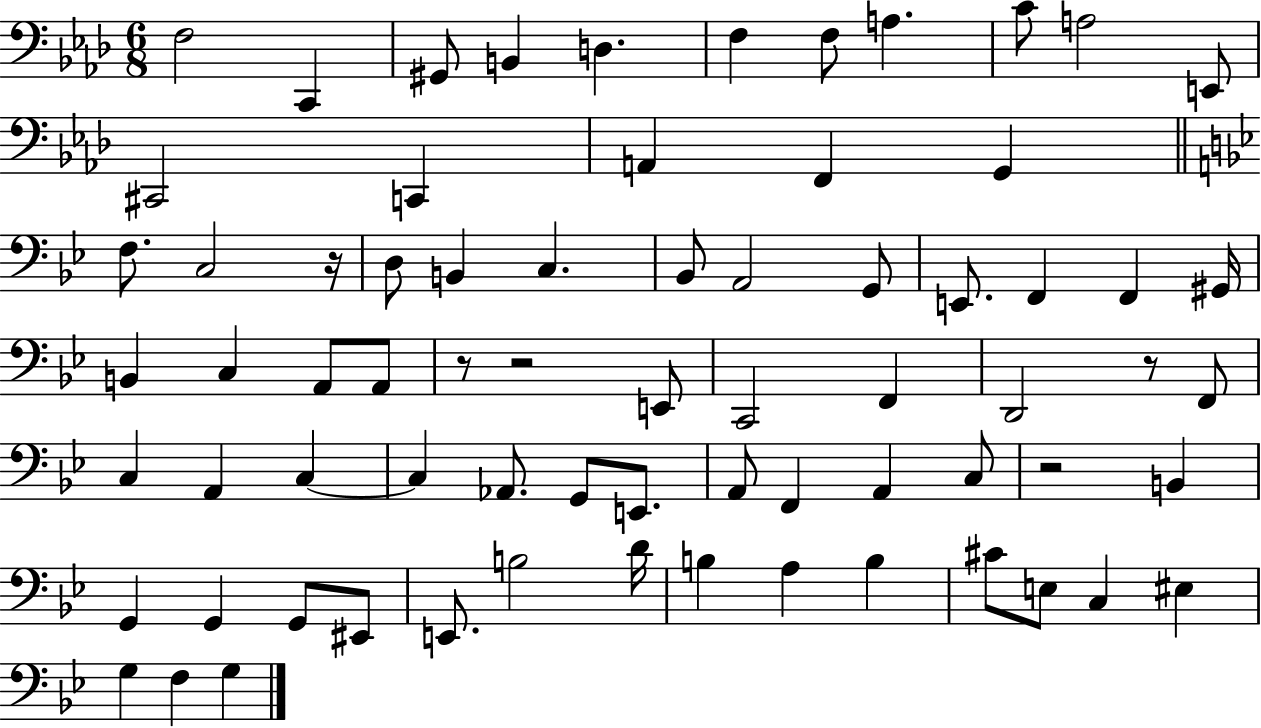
X:1
T:
M:6/8
L:1/8
K:Ab clef=bass
F,4 C,,2 | ^G,, =B,,2 =D,3 | F,2 F, =A,3 | C =A,4 =E,, |
^C,,4 =C,,2 | =A,,2 F,,2 G,,2 ||
K:Gm clef=bass
F,3/2 C,4 z/2 | D, =B,,2 C,3 | B,, A,,4 G,, | =E,,3/2 F,,2 F,,2 ^G,,/2 |
=B,,2 C,2 A,, A,, | z z4 =E,, | C,,4 F,,2 | D,,4 z F,, |
C,2 A,,2 C,2- | C,2 _A,,3/2 G,, =E,,3/2 | A,, F,,2 A,,2 C, | z4 =B,,2 |
G,,2 G,,2 G,, ^E,, | =E,,3/2 =B,4 D/2 | =B,2 A,2 =B,2 | ^C =E, =C,2 ^E,2 |
G,2 F,2 G,2 |]